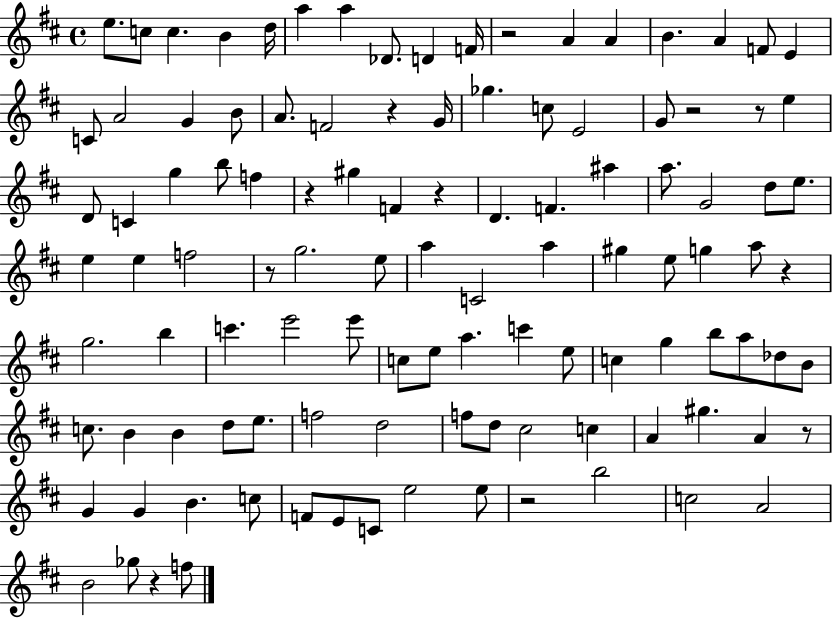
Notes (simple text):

E5/e. C5/e C5/q. B4/q D5/s A5/q A5/q Db4/e. D4/q F4/s R/h A4/q A4/q B4/q. A4/q F4/e E4/q C4/e A4/h G4/q B4/e A4/e. F4/h R/q G4/s Gb5/q. C5/e E4/h G4/e R/h R/e E5/q D4/e C4/q G5/q B5/e F5/q R/q G#5/q F4/q R/q D4/q. F4/q. A#5/q A5/e. G4/h D5/e E5/e. E5/q E5/q F5/h R/e G5/h. E5/e A5/q C4/h A5/q G#5/q E5/e G5/q A5/e R/q G5/h. B5/q C6/q. E6/h E6/e C5/e E5/e A5/q. C6/q E5/e C5/q G5/q B5/e A5/e Db5/e B4/e C5/e. B4/q B4/q D5/e E5/e. F5/h D5/h F5/e D5/e C#5/h C5/q A4/q G#5/q. A4/q R/e G4/q G4/q B4/q. C5/e F4/e E4/e C4/e E5/h E5/e R/h B5/h C5/h A4/h B4/h Gb5/e R/q F5/e